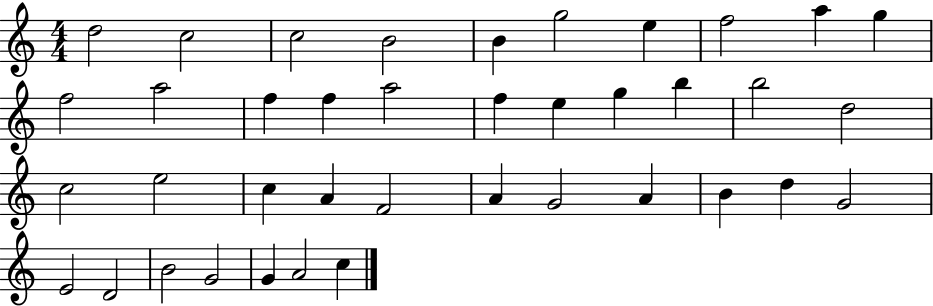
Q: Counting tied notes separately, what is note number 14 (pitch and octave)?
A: F5